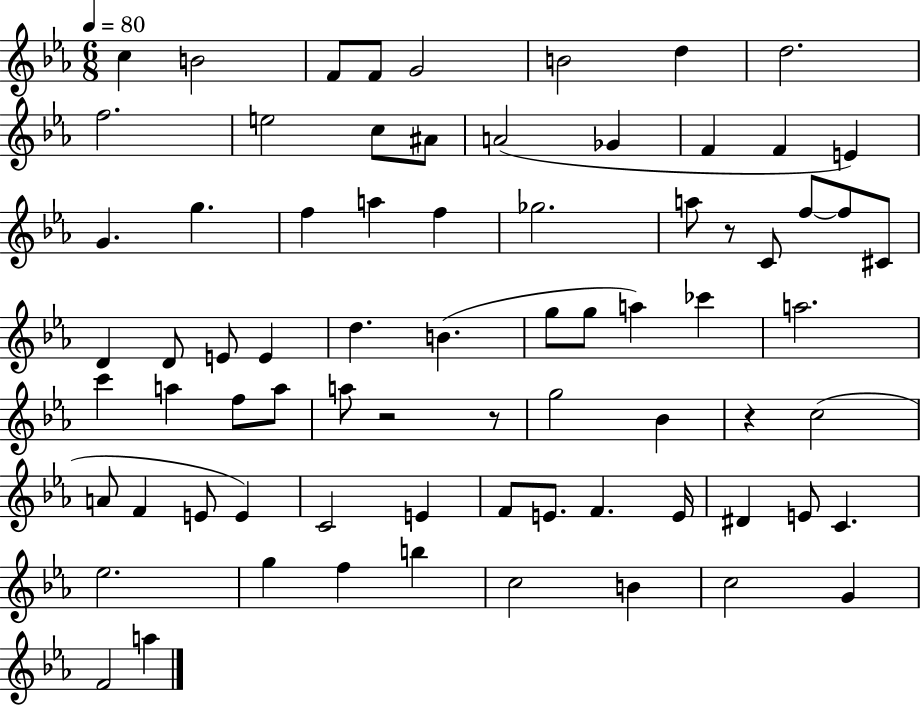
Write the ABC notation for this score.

X:1
T:
M:6/8
L:1/8
Q:1/4=80
K:Eb
c2 =B4 | F F G4 | =B4 d2 | d6 |
f6 | =e4 c ^A | (=A4 _G2 | F2 F2 =E2) |
G3 g3 | f2 =a2 f2 | _g6 | =a z C f- f ^C |
D2 D =E =E2 | d3 (=B3 | g g =a2) _c'2 | =a6 |
c'2 =a2 f =a | =a z4 z | g4 B2 | z2 (c4 |
=A F2 =E =E2) | C4 =E2 | F =E3/2 F3 =E/2 | ^D2 =E C3 |
e6 | g2 f2 =b2 | c4 =B2 | c4 G2 |
F4 =a2 |]